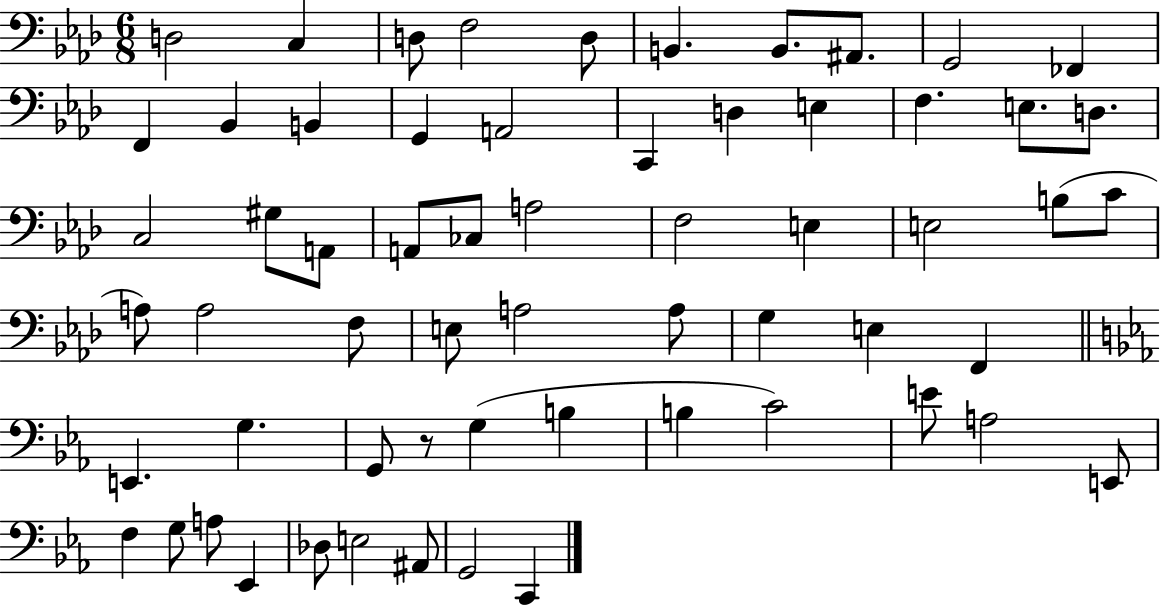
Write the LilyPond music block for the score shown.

{
  \clef bass
  \numericTimeSignature
  \time 6/8
  \key aes \major
  d2 c4 | d8 f2 d8 | b,4. b,8. ais,8. | g,2 fes,4 | \break f,4 bes,4 b,4 | g,4 a,2 | c,4 d4 e4 | f4. e8. d8. | \break c2 gis8 a,8 | a,8 ces8 a2 | f2 e4 | e2 b8( c'8 | \break a8) a2 f8 | e8 a2 a8 | g4 e4 f,4 | \bar "||" \break \key c \minor e,4. g4. | g,8 r8 g4( b4 | b4 c'2) | e'8 a2 e,8 | \break f4 g8 a8 ees,4 | des8 e2 ais,8 | g,2 c,4 | \bar "|."
}